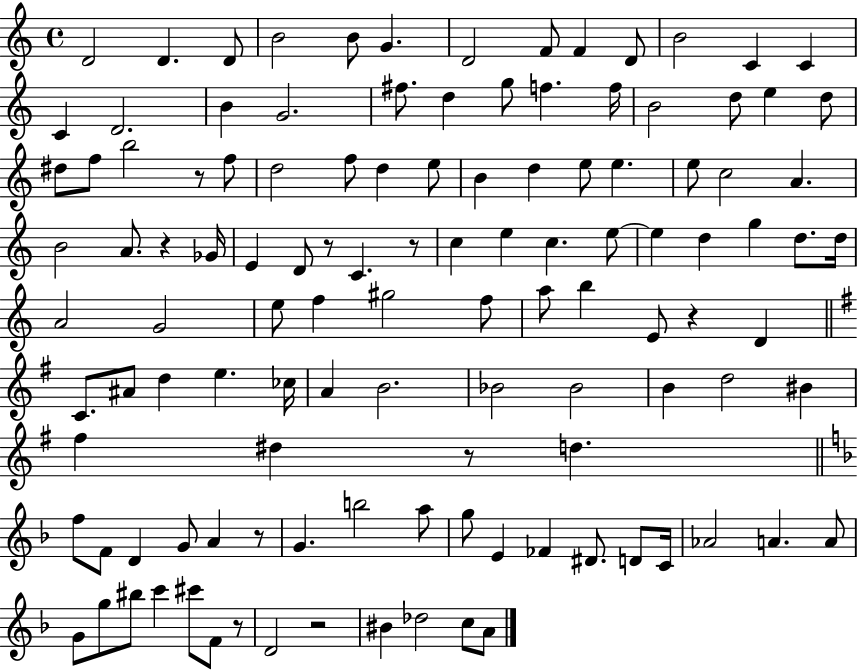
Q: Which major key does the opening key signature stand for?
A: C major